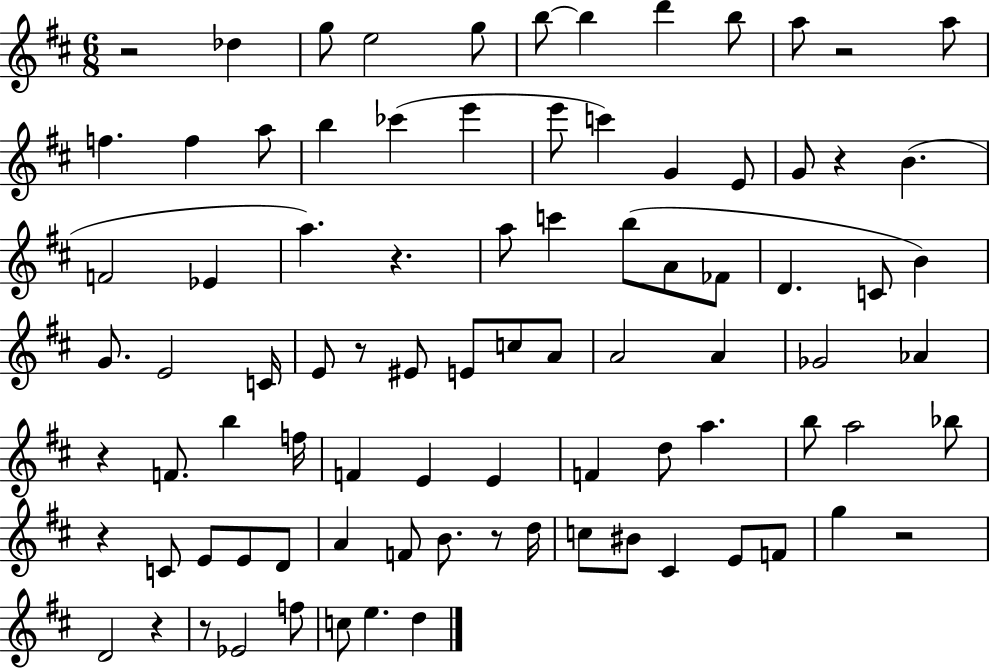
X:1
T:
M:6/8
L:1/8
K:D
z4 _d2 | g e4 g | b- b2 d'2 b | a z4 a |
=f3 =f2 a | b2 (_c'2 e'2 | e' =c'2) G2 E | G z2 (B3 |
=F4 _E2 | a3) z3 | a =c'2 (b A _F | D3 =C B2) |
G3/2 E4 =C/2 | E z ^E =E =c A | A4 A2 | _G4 _A2 |
z2 =F3/2 b2 =f/2 | =F2 E2 E2 | =F2 d a3 | b a4 _b |
z2 =C E E D | A2 =F B3/2 z d/2 | =c ^B ^C2 E =F | g2 z4 |
D4 z2 | z _E4 =f | =c e3 d2 |]